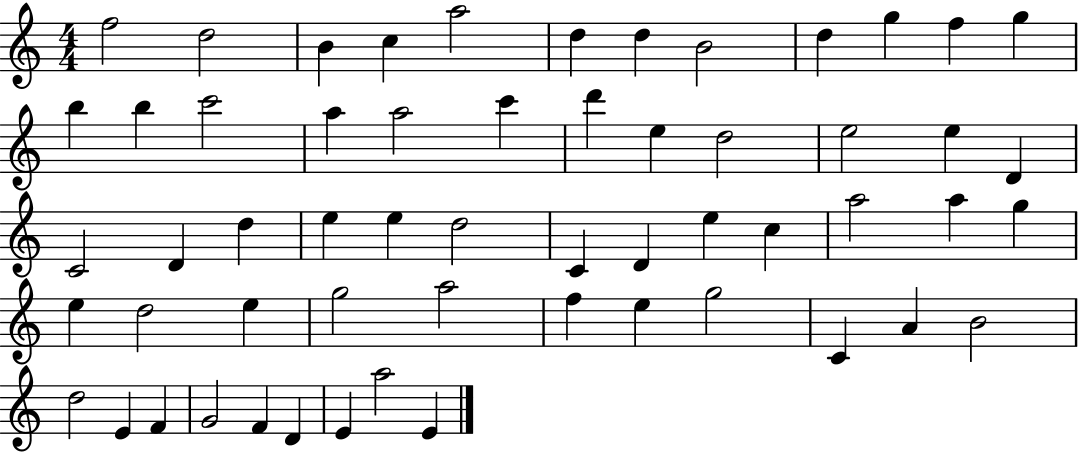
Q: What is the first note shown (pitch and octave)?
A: F5